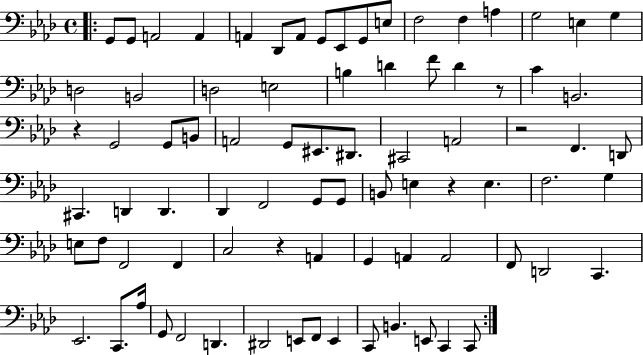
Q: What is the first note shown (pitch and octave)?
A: G2